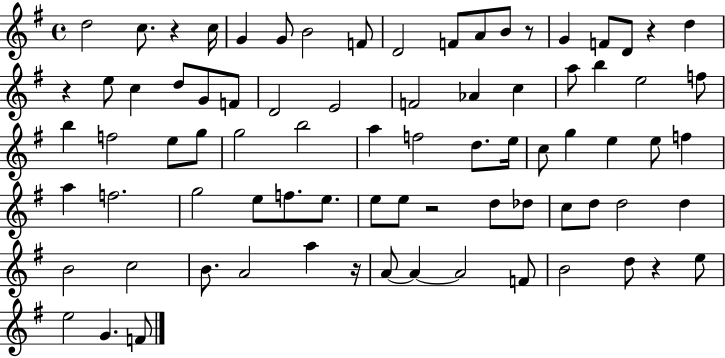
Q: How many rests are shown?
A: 7